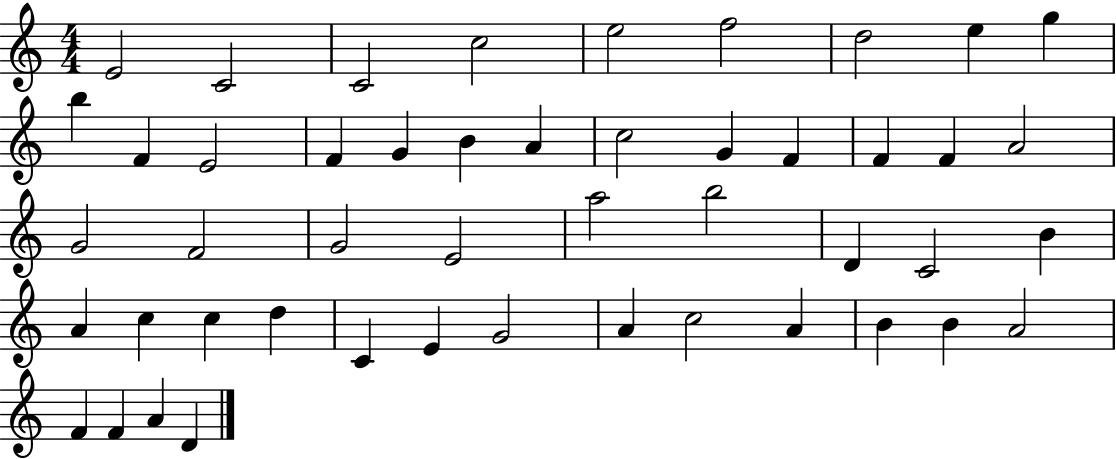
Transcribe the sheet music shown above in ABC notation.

X:1
T:
M:4/4
L:1/8
K:C
E4 C4 | C4 c4 | e4 f4 | d4 e2 g2 |
b2 F2 E4 | F2 G2 B2 A2 | c4 G2 F2 | F2 F2 A4 |
G4 F4 | G4 E4 | a4 b4 | D2 C4 B2 |
A2 c2 c2 d2 | C2 E2 G4 | A2 c4 A2 | B2 B2 A4 |
F2 F2 A2 D2 |]